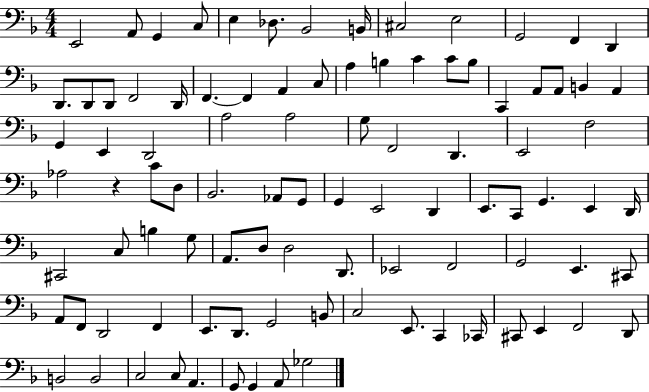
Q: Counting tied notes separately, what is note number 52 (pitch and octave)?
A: E2